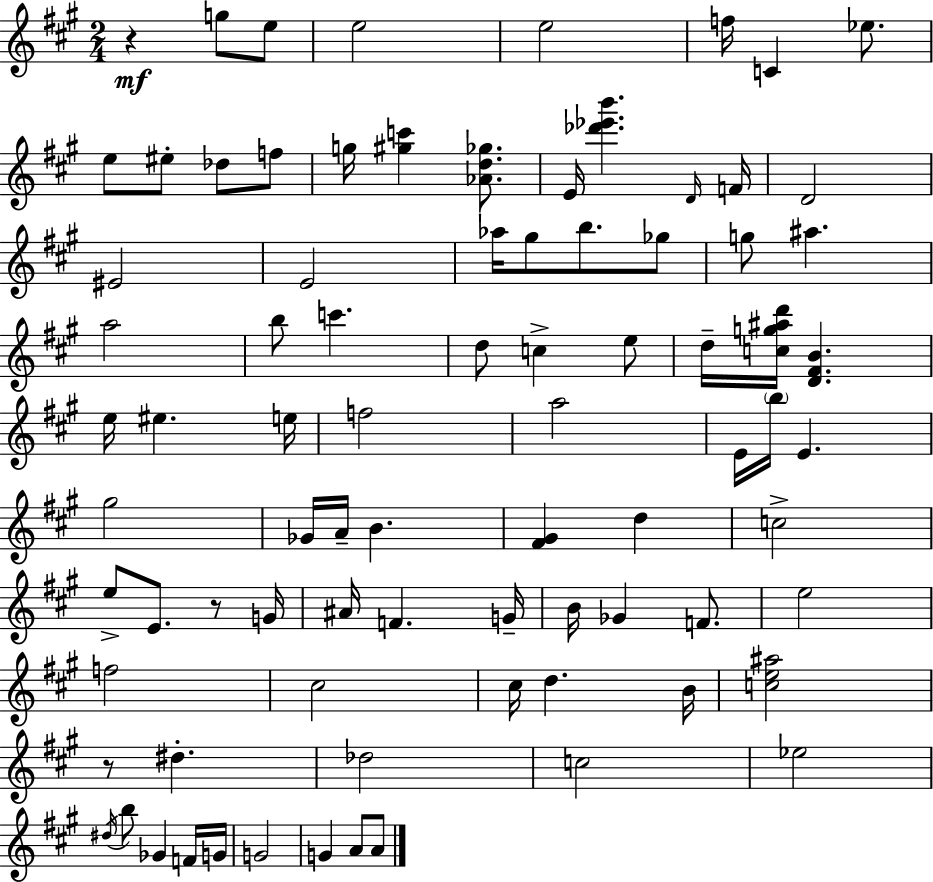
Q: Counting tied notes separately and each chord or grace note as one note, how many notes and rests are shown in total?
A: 83